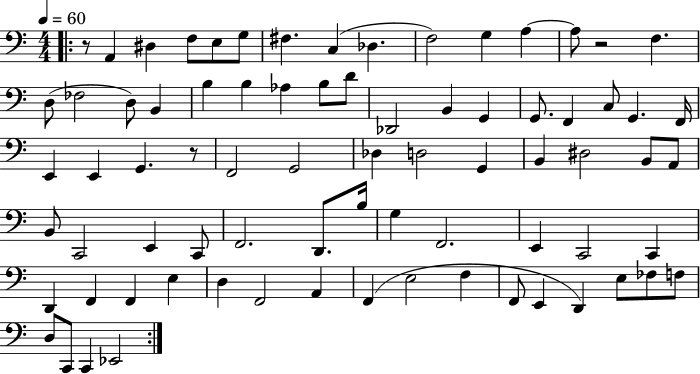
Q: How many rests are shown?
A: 3